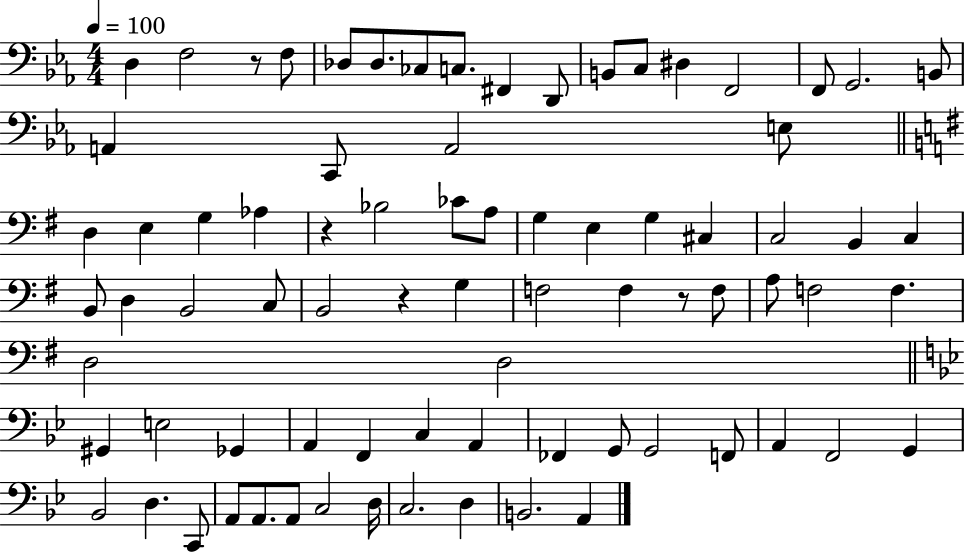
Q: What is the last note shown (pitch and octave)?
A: A2